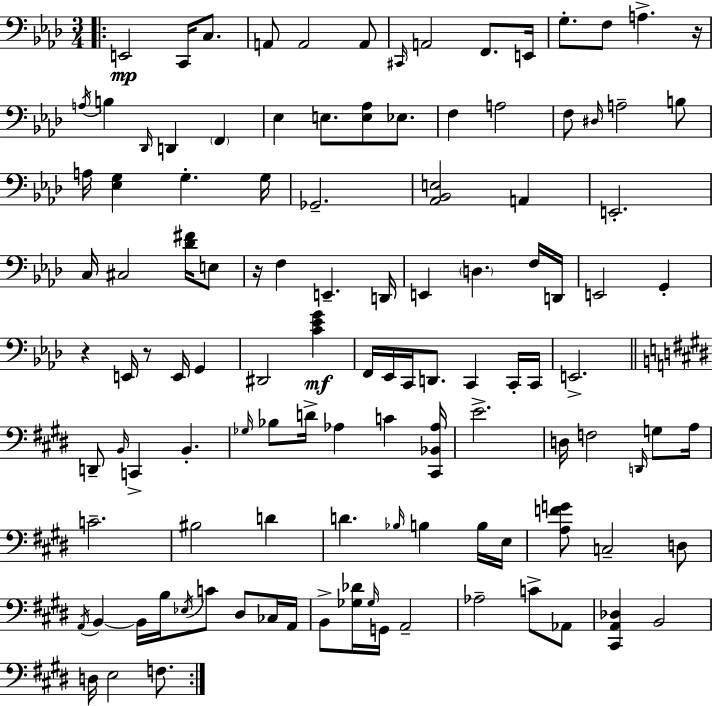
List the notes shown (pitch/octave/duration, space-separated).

E2/h C2/s C3/e. A2/e A2/h A2/e {C#2/s} A2/h F2/e. E2/s G3/e. F3/e A3/q. R/s {A3/s} B3/q {Db2/s} D2/q F2/q Eb3/q E3/e. [E3,Ab3]/e Eb3/e. F3/q A3/h F3/e {D#3/s} A3/h B3/e A3/s [Eb3,G3]/q G3/q. G3/s Gb2/h. [Ab2,Bb2,E3]/h A2/q E2/h. C3/s C#3/h [Db4,F#4]/s E3/e R/s F3/q E2/q. D2/s E2/q D3/q. F3/s D2/s E2/h G2/q R/q E2/s R/e E2/s G2/q D#2/h [C4,Eb4,G4]/q F2/s Eb2/s C2/s D2/e. C2/q C2/s C2/s E2/h. D2/e {B2/s} C2/q B2/q. {Gb3/s} Bb3/e D4/s Ab3/q C4/q [C#2,Bb2,Ab3]/s E4/h. D3/s F3/h {D2/s} G3/e A3/s C4/h. B#3/h D4/q D4/q. {Bb3/s} B3/q B3/s E3/s [A3,F4,G4]/e C3/h D3/e {A2/s} B2/q B2/s B3/s {Eb3/s} C4/e D#3/e Cb3/s A2/s B2/e [Gb3,Db4]/s {Gb3/s} G2/s A2/h Ab3/h C4/e Ab2/e [C#2,A2,Db3]/q B2/h D3/s E3/h F3/e.